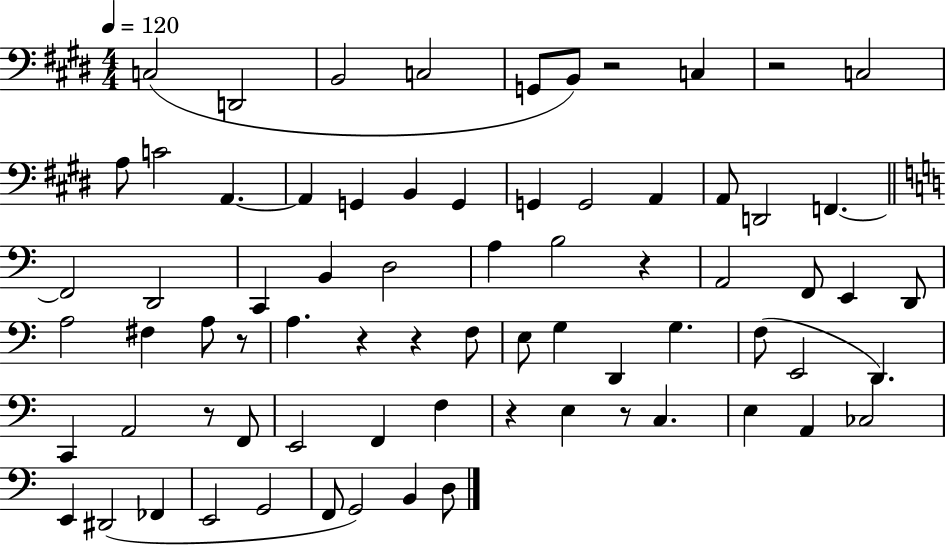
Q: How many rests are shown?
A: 9